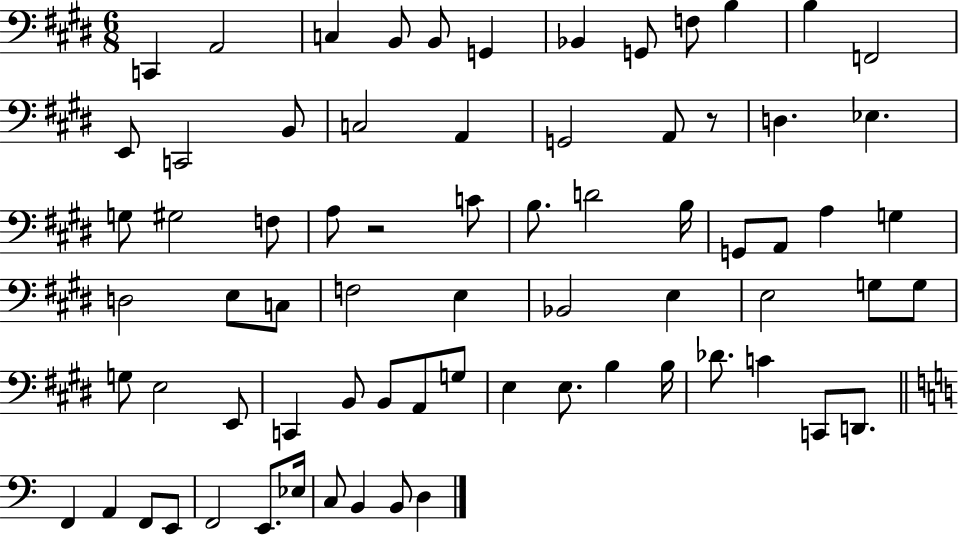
C2/q A2/h C3/q B2/e B2/e G2/q Bb2/q G2/e F3/e B3/q B3/q F2/h E2/e C2/h B2/e C3/h A2/q G2/h A2/e R/e D3/q. Eb3/q. G3/e G#3/h F3/e A3/e R/h C4/e B3/e. D4/h B3/s G2/e A2/e A3/q G3/q D3/h E3/e C3/e F3/h E3/q Bb2/h E3/q E3/h G3/e G3/e G3/e E3/h E2/e C2/q B2/e B2/e A2/e G3/e E3/q E3/e. B3/q B3/s Db4/e. C4/q C2/e D2/e. F2/q A2/q F2/e E2/e F2/h E2/e. Eb3/s C3/e B2/q B2/e D3/q